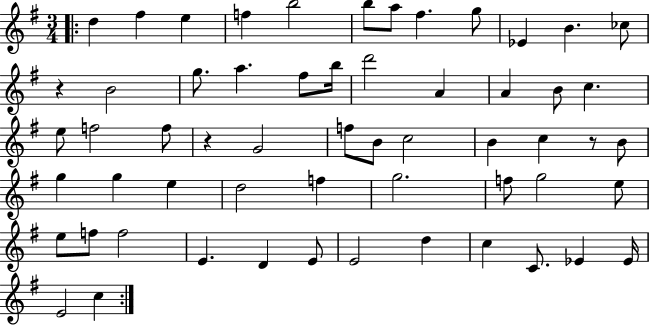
X:1
T:
M:3/4
L:1/8
K:G
|: d2 f2 e2 | =f2 b4 | b a f3 g | _E2 B3 _c |
z2 B4 | g3/2 a3 f b/2 | d'4 A2 | A2 B c3 |
e =f4 =f | z2 G4 | =f B c4 | B2 c2 z B |
g2 g2 e2 | d4 =f2 | g6 | =f g4 e |
e =f =f4 | E3 D2 E | E4 d2 | c2 C3/2 _E2 _E/2 |
E4 c2 :|